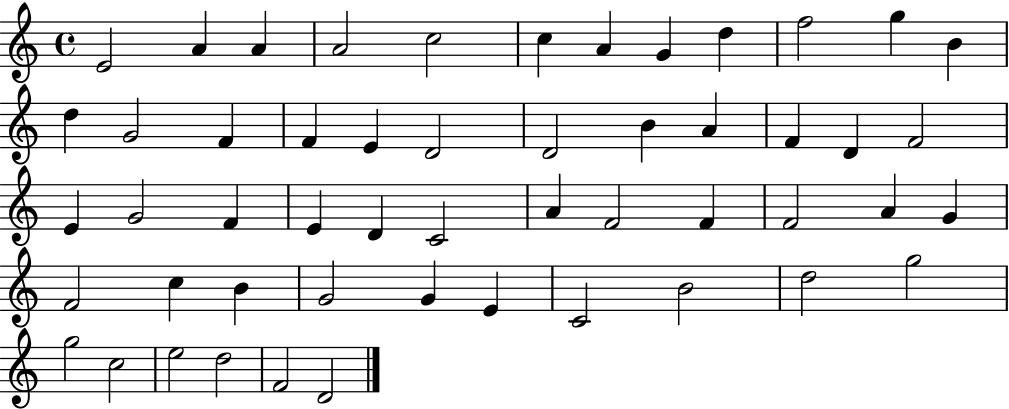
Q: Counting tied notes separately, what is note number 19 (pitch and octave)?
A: D4